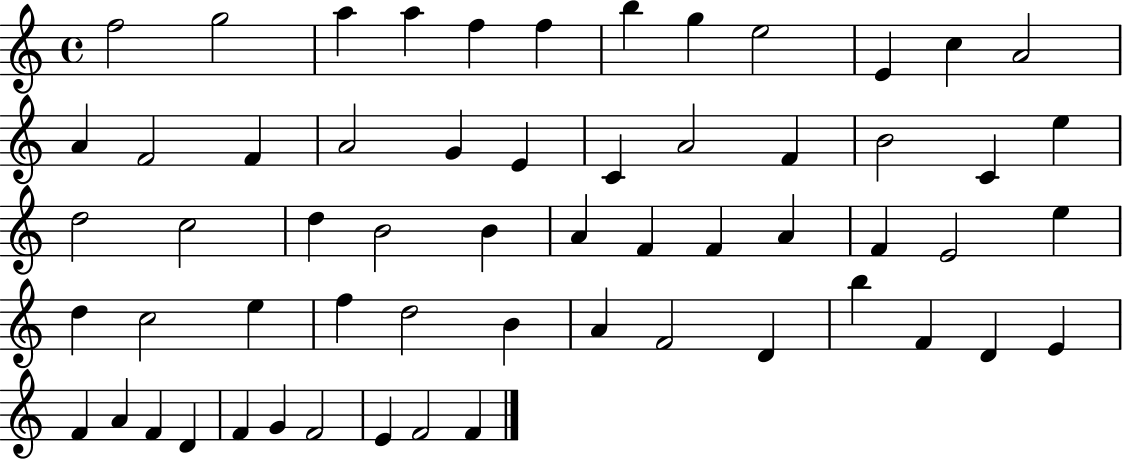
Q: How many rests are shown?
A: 0